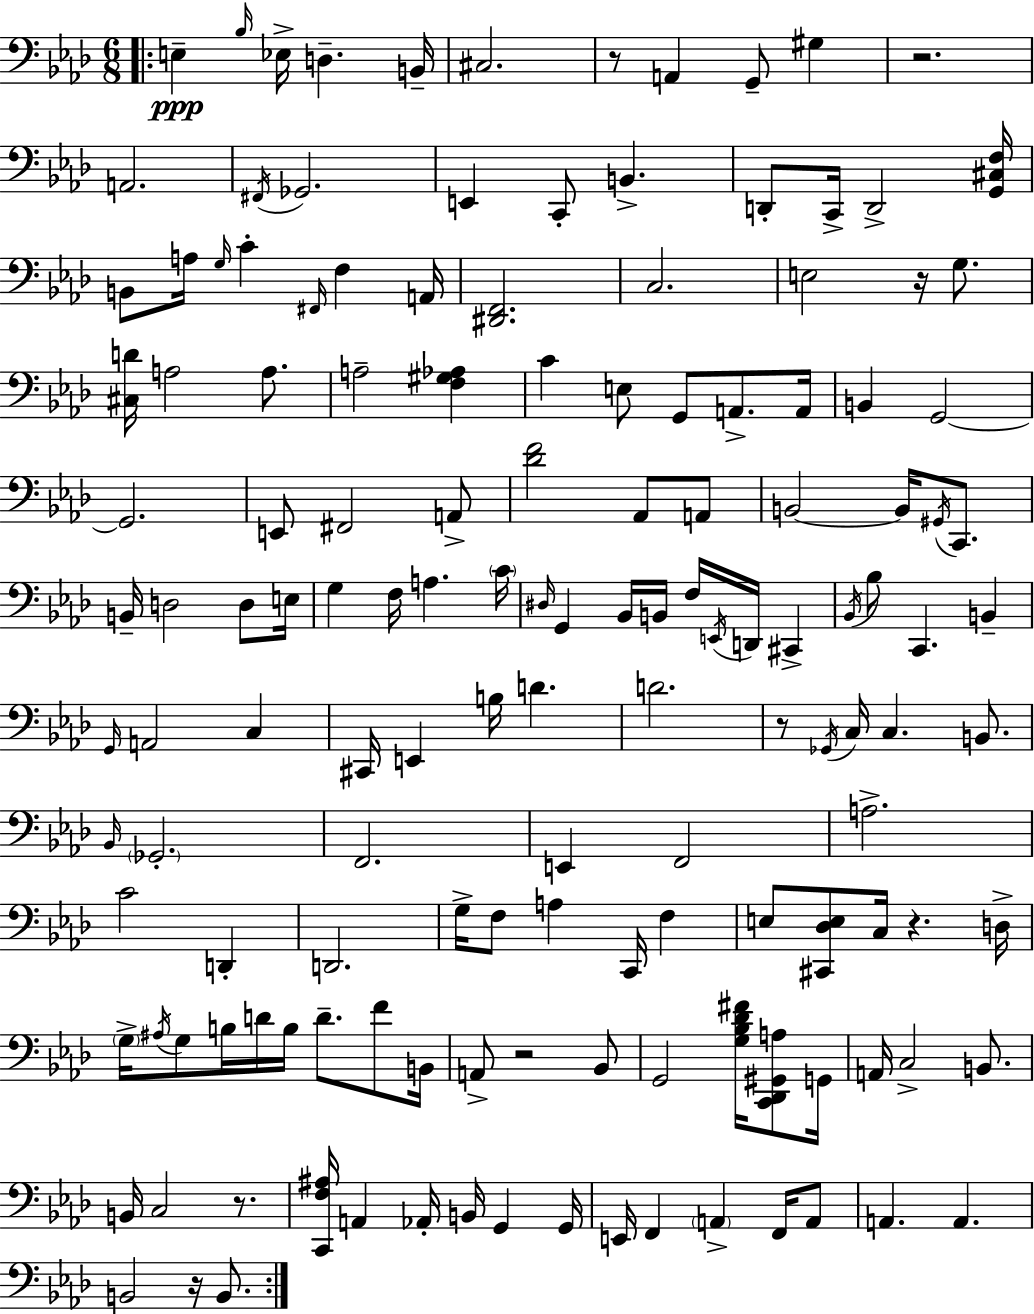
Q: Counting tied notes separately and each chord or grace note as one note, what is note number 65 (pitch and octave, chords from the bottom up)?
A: B2